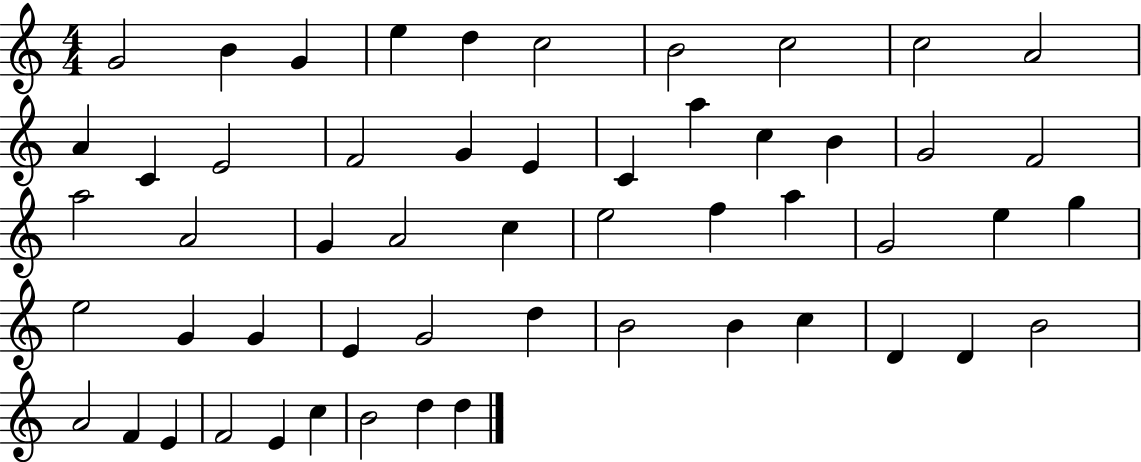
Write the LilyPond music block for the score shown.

{
  \clef treble
  \numericTimeSignature
  \time 4/4
  \key c \major
  g'2 b'4 g'4 | e''4 d''4 c''2 | b'2 c''2 | c''2 a'2 | \break a'4 c'4 e'2 | f'2 g'4 e'4 | c'4 a''4 c''4 b'4 | g'2 f'2 | \break a''2 a'2 | g'4 a'2 c''4 | e''2 f''4 a''4 | g'2 e''4 g''4 | \break e''2 g'4 g'4 | e'4 g'2 d''4 | b'2 b'4 c''4 | d'4 d'4 b'2 | \break a'2 f'4 e'4 | f'2 e'4 c''4 | b'2 d''4 d''4 | \bar "|."
}